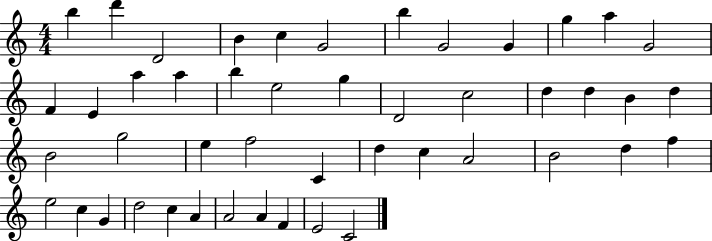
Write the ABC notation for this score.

X:1
T:
M:4/4
L:1/8
K:C
b2 d'2 D4 | B2 c2 G4 | b2 G4 G2 | g2 a2 G4 |
F2 E2 a2 a2 | b2 e4 g2 | D4 c4 | d2 d2 B2 d2 |
B4 g4 | e2 f4 C2 | d2 c2 A4 | B4 d2 f2 |
e4 c2 G2 | d4 c2 A2 | A4 A2 F2 | E4 C4 |]